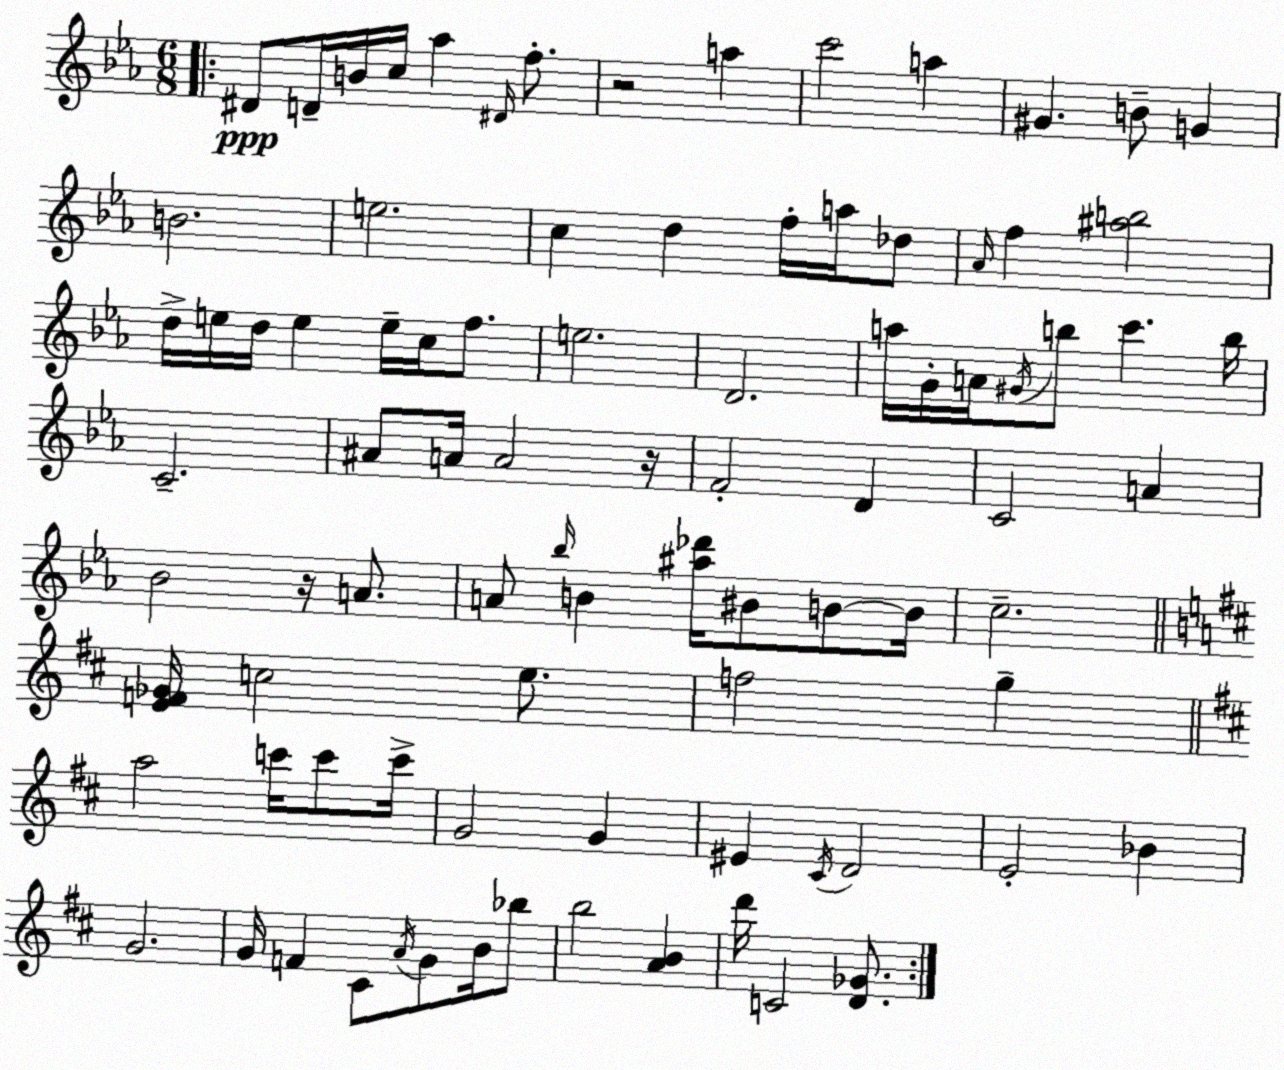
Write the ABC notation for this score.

X:1
T:
M:6/8
L:1/8
K:Cm
|: !ppp!^D !tenuto!=D/2 =B/2 c/2 a2 {^D/2} .f3/2 | z4 =a2 | c'4 =a2 | ^G3 !tenuto!=B =G2 |
=B6 | =e6 | c2 d2 .f/2 =a/2 _d | {A/2} f2 [^a=b]4 |
!accent!d/2 =e/2 d/2 =e2 !tenuto!=e/2 c/2 f3/2 | =e6 | D6 | =a/2 .G/2 =A/2 {/^G/2} =b c'3 =b/2 |
!tenuto!C6 | ^A =A/2 =A4 z/2 | .F4 D2 | C4 =A2 |
B4 z/2 =A3/2 | =A {b/2} =B2 [^a_d']/2 ^B =B- =B/2 | !tenuto!c6 ||
K:D
[E=F_G]/2 =c4 e3/2 | =f4 !tenuto!g2 ||
K:D
a4 =c'/2 =c' !accent!=c'/2 | G4 G2 | ^E2 {/C/2} D4 | .E4 _B2 |
G6 | G/2 =F2 C {/A/2} G B/2 _b | b4 [AB]2 | d'/2 =C4 [D_G]3/2 :|